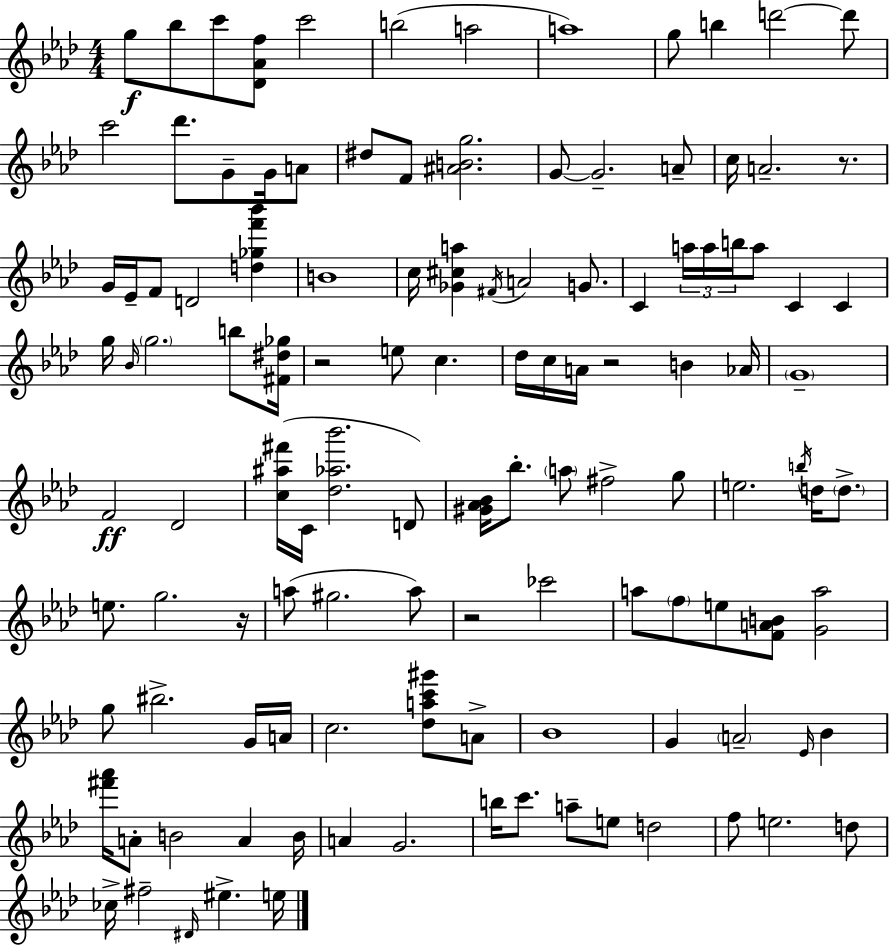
G5/e Bb5/e C6/e [Db4,Ab4,F5]/e C6/h B5/h A5/h A5/w G5/e B5/q D6/h D6/e C6/h Db6/e. G4/e G4/s A4/e D#5/e F4/e [A#4,B4,G5]/h. G4/e G4/h. A4/e C5/s A4/h. R/e. G4/s Eb4/s F4/e D4/h [D5,Gb5,F6,Bb6]/q B4/w C5/s [Gb4,C#5,A5]/q {F#4/s} A4/h G4/e. C4/q 3(A5/s A5/s B5/s) A5/e C4/q C4/q G5/s {Bb4/s} G5/h. B5/e [F#4,D#5,Gb5]/s R/h E5/e C5/q. Db5/s C5/s A4/s R/h B4/q Ab4/s G4/w F4/h Db4/h [C5,A#5,F#6]/s C4/s [Db5,Ab5,Bb6]/h. D4/e [G#4,Ab4,Bb4]/s Bb5/e. A5/e F#5/h G5/e E5/h. {B5/s} D5/s D5/e. E5/e. G5/h. R/s A5/e G#5/h. A5/e R/h Cb6/h A5/e F5/e E5/e [F4,A4,B4]/e [G4,A5]/h G5/e B#5/h. G4/s A4/s C5/h. [Db5,A5,C6,G#6]/e A4/e Bb4/w G4/q A4/h {Eb4/s} Bb4/q [F#6,Ab6]/s A4/e B4/h A4/q B4/s A4/q G4/h. B5/s C6/e. A5/e E5/e D5/h F5/e E5/h. D5/e Cb5/s F#5/h {D#4/s} E#5/q. E5/s